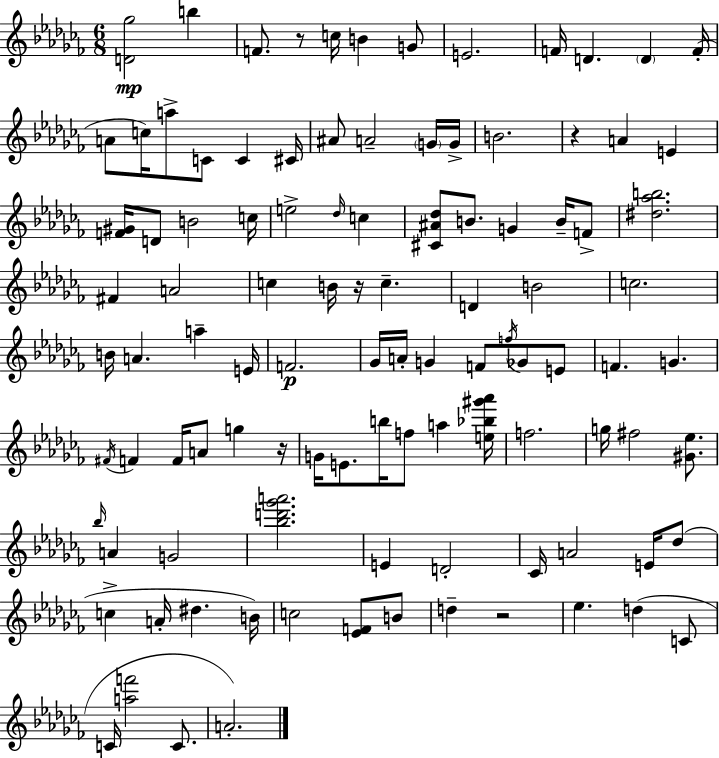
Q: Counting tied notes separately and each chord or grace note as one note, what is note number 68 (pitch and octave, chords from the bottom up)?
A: F5